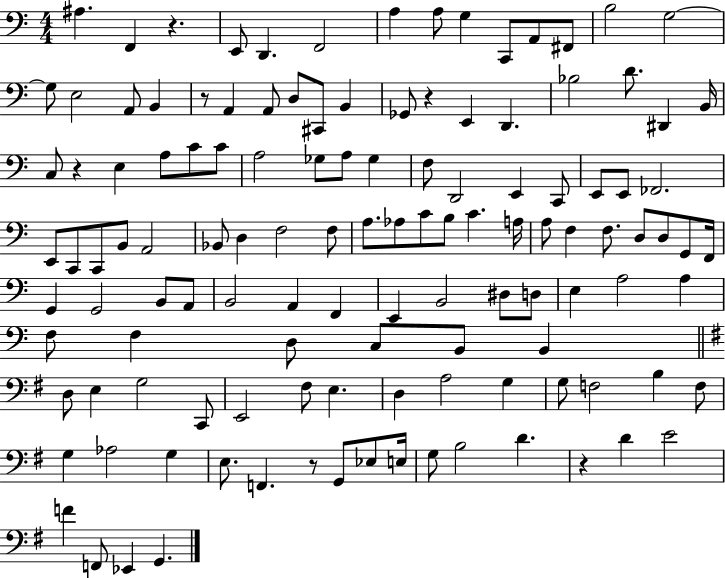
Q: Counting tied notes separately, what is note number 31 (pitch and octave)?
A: E3